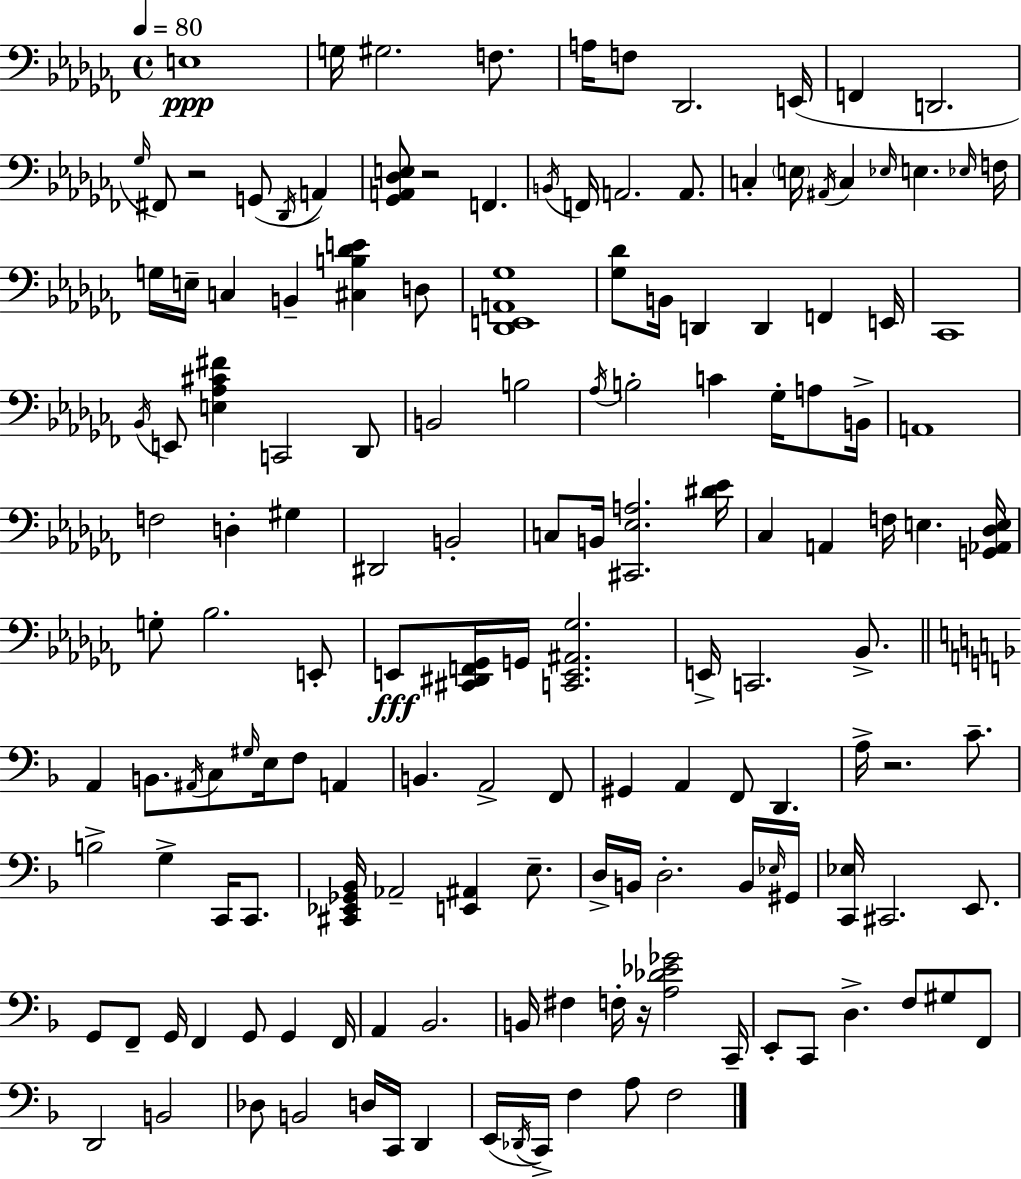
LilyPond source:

{
  \clef bass
  \time 4/4
  \defaultTimeSignature
  \key aes \minor
  \tempo 4 = 80
  e1\ppp | g16 gis2. f8. | a16 f8 des,2. e,16( | f,4 d,2. | \break \grace { ges16 } fis,8) r2 g,8( \acciaccatura { des,16 } a,4) | <ges, a, des e>8 r2 f,4. | \acciaccatura { b,16 } f,16 a,2. a,8. | c4-. \parenthesize e16 \acciaccatura { ais,16 } c4 \grace { ees16 } e4. \grace { ees16 } f16 | \break g16 e16-- c4 b,4-- <cis b des' e'>4 d8 | <des, e, a, ges>1 | <ges des'>8 b,16 d,4 d,4 f,4 e,16 | ces,1 | \break \acciaccatura { bes,16 } e,8 <e aes cis' fis'>4 c,2 des,8 | b,2 b2 | \acciaccatura { aes16 } b2-. c'4 ges16-. a8 b,16-> | a,1 | \break f2 d4-. gis4 | dis,2 b,2-. | c8 b,16 <cis, ees a>2. <dis' ees'>16 | ces4 a,4 f16 e4. <g, aes, des e>16 | \break g8-. bes2. e,8-. | e,8\fff <cis, dis, f, ges,>16 g,16 <c, e, ais, ges>2. | e,16-> c,2. bes,8.-> | \bar "||" \break \key f \major a,4 b,8. \acciaccatura { ais,16 } c8 \grace { gis16 } e16 f8 a,4 | b,4. a,2-> f,8 | gis,4 a,4 f,8 d,4. | a16-> r2. c'8.-- | \break b2-> g4-> c,16 c,8. | <cis, ees, ges, bes,>16 aes,2-- <e, ais,>4 e8.-- | d16-> b,16 d2.-. b,16 \grace { ees16 } gis,16 | <c, ees>16 cis,2. e,8. | \break g,8 f,8-- g,16 f,4 g,8 g,4 f,16 | a,4 bes,2. | b,16 fis4 f16-. r16 <a des' ees' ges'>2 c,16-- | e,8-. c,8 d4.-> f8 gis8 f,8 | \break d,2 b,2 | des8 b,2 d16 c,16 d,4 | e,16( \acciaccatura { des,16 } c,16->) f4 a8 f2 | \bar "|."
}